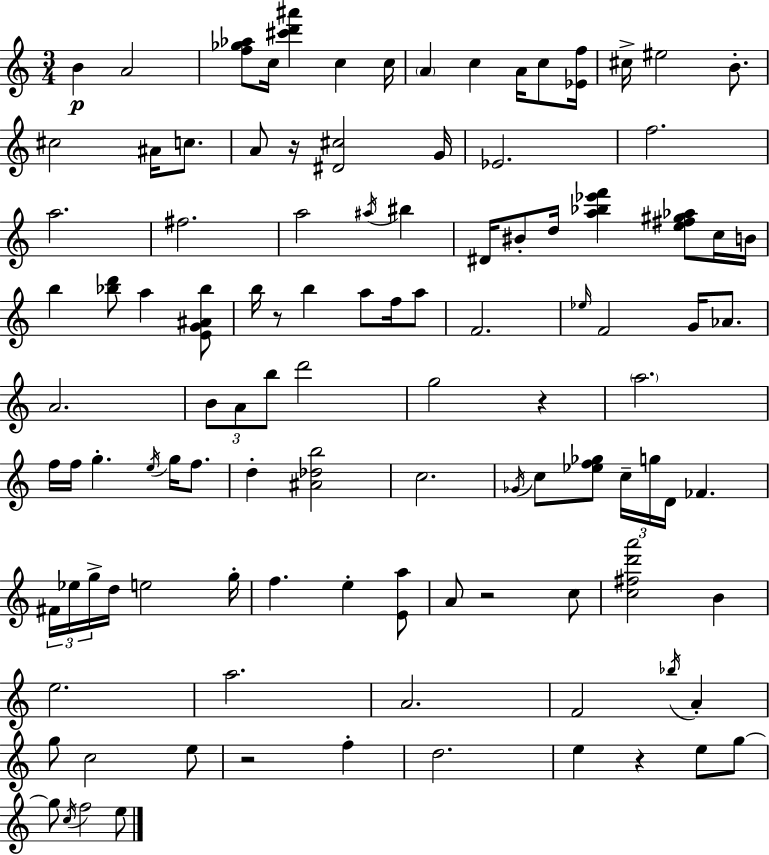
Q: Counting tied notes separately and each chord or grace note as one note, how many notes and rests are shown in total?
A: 109